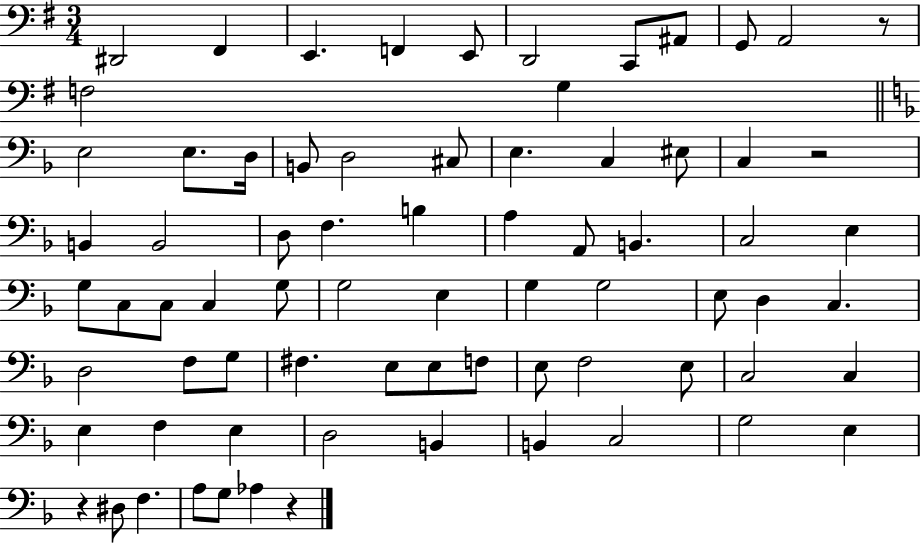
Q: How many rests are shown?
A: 4